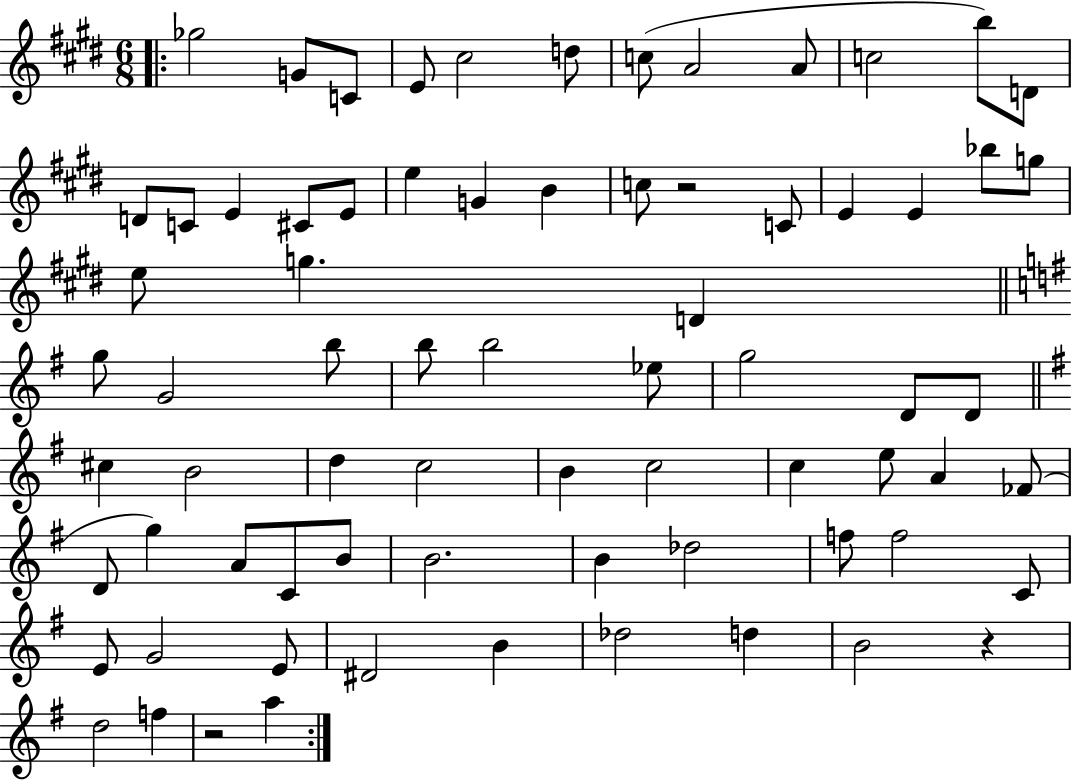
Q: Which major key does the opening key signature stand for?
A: E major